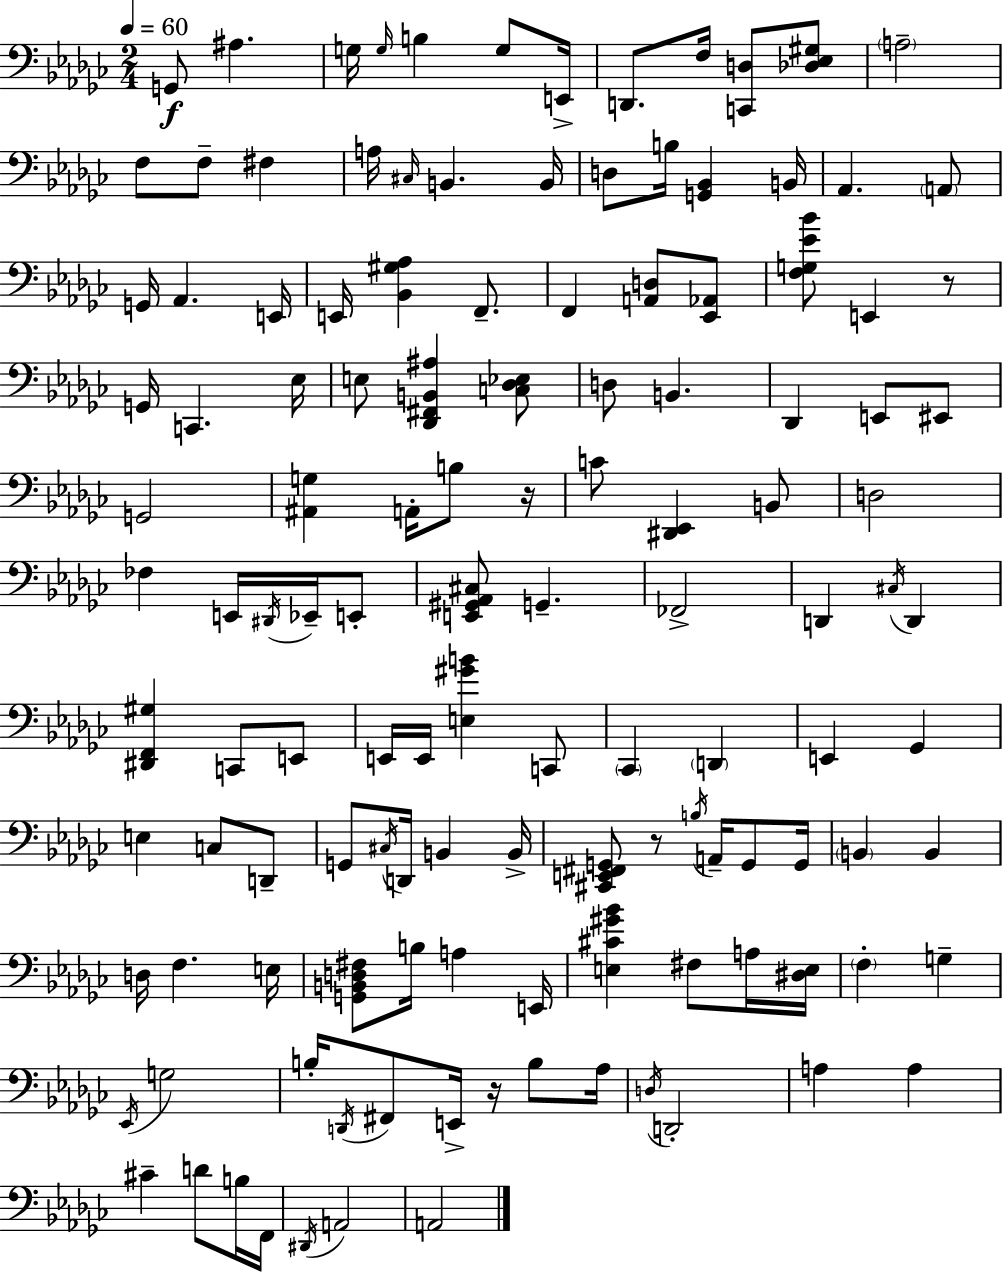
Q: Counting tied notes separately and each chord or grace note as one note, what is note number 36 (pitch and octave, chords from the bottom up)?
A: E2